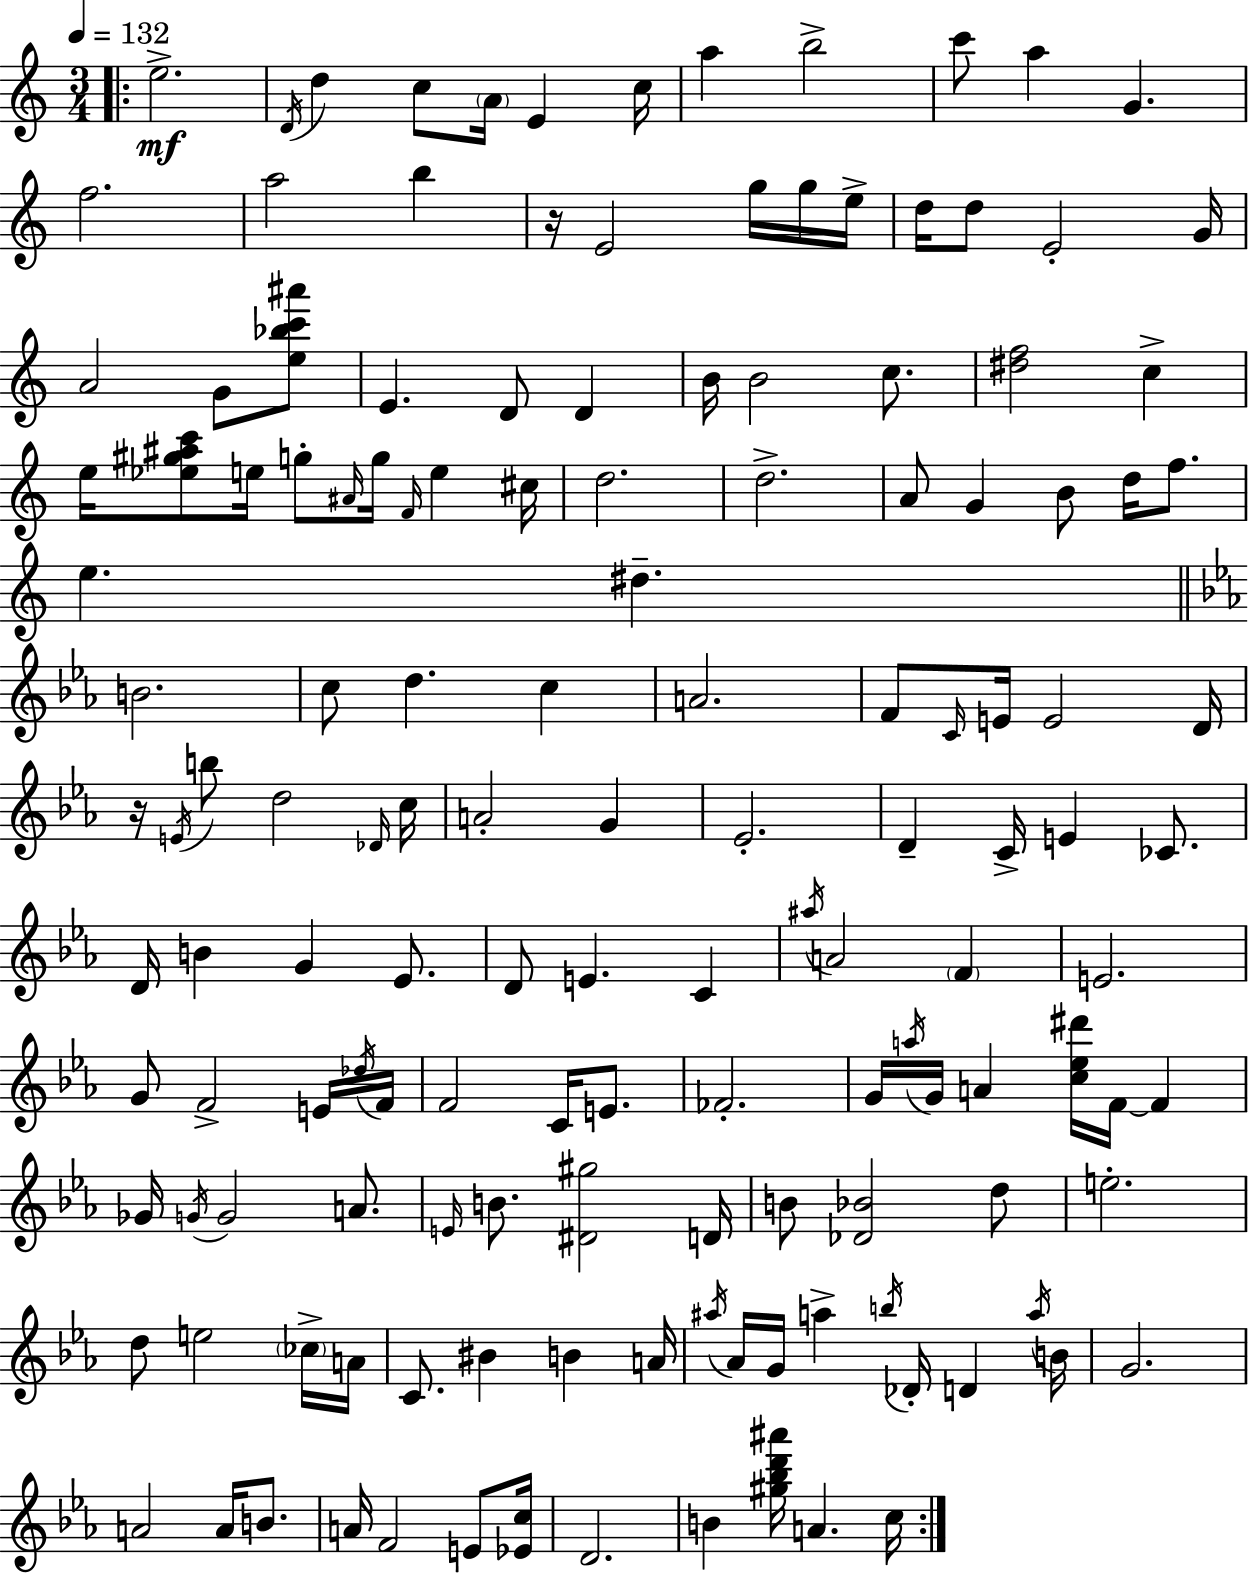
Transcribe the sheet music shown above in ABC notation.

X:1
T:
M:3/4
L:1/8
Q:1/4=132
K:Am
|: !mf!!accent!e6 | {/D/2} d2 c A/2 E2 c/2 | a2 !accent!b4 | c' a2 G3 |
f6 | a4 b2 | z/2 E4 g/2 g/2 !accent!e/2 | d/2 d .E4 G/2 |
A4 G [e_bc'^a'] | E3 D D2 | B/2 B4 c3/2 | [^df]4 !accent!c2 |
e/2 [_e^g^ac'] =e/2 .=g {^A/2} =g/2 {F/2} =e2 ^c/2 | d6 | !accent!d6 | A G2 B d/2 f3/2 |
e3 !tenuto!^d3 ||
K:Eb
=B6 | c d3 c2 | =A6 | F {C/2} =E/2 =E4 D/2 |
z/2 {/=E/2} =b d4 {_D/2} c/2 | .=A4 G2 | .E6 | !tenuto!D2 !accent!C/2 =E2 _C3/2 |
D/2 =B2 G2 E3/2 | D =E3 C2 | {/^a/2} =A4 F2 | =E6 |
G !accent!F4 =E/2 {/_d/2} F/2 | F4 C/2 =E3/2 | ._F6 | G/2 {/=a/2} G/2 =A2 [ce^d']/2 F/2- F2 |
_G/2 {/=G/2} =G4 =A3/2 | {=E/2} =B3/2 [^D^g]4 =D/2 | =B [_D_B]4 =d | .=e6 |
d =e4 !accent!_c/2 =A/2 | C3/2 ^B2 =B2 =A/2 | {/^a/2} _A/2 G/2 !accent!=a2 {/=b/2} ._D/2 =D2 {/=a/2} =B/2 | G6 |
=A4 =A/2 =B3/2 | =A/2 F4 =E [_Ec]/2 | D6 | =B2 [^g_bd'^a']/2 =A3 c/2 :|